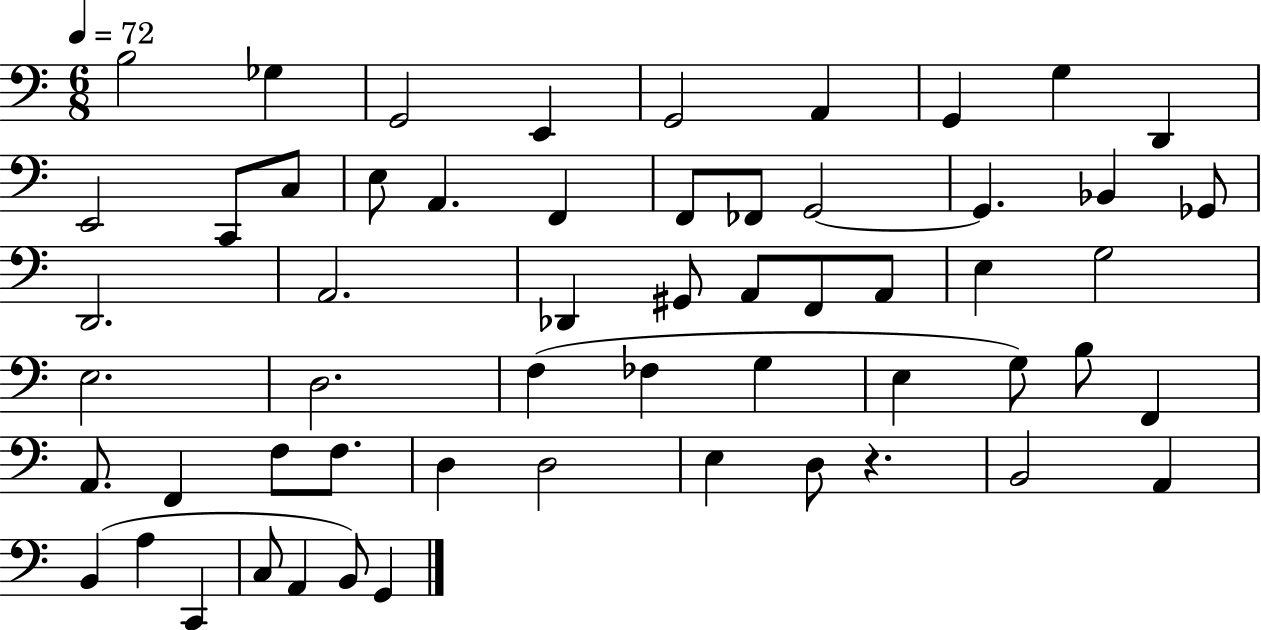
X:1
T:
M:6/8
L:1/8
Q:1/4=72
K:C clef=bass
B,4 _G,2 | G,,4 E,,2 | G,,4 A,,2 | G,,2 G,2 D,,2 |
E,,4 C,, C, | E, A,,3 F,,2 | F,, _F,, G,,4- | G,,3 _B,,2 _G,, |
D,,6 | A,,6 | _D,,2 ^G,, A,, F,, A,, | E,2 G,4 |
E,6 | D,6 | (F,2 _F,2 G,2 | E,2 G,) B, F,,2 |
A,,3/2 F,,2 F, F,3/2 | D,2 D,4 | E,2 D, z3 | B,,4 A,,2 |
(B,,2 A,2 C,,2 | C, A,,2 B,,) G,,2 |]